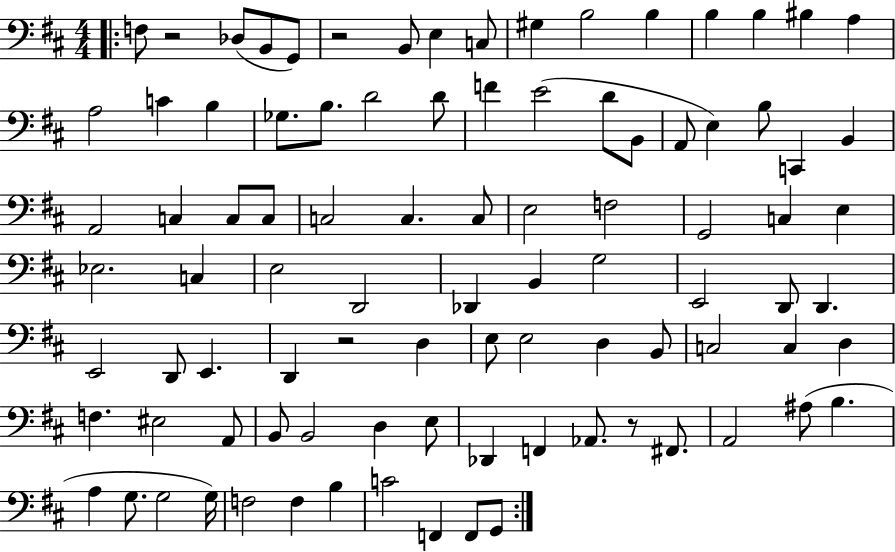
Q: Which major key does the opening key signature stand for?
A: D major